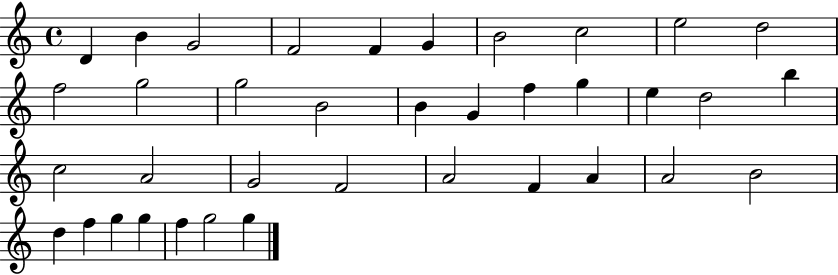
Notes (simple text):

D4/q B4/q G4/h F4/h F4/q G4/q B4/h C5/h E5/h D5/h F5/h G5/h G5/h B4/h B4/q G4/q F5/q G5/q E5/q D5/h B5/q C5/h A4/h G4/h F4/h A4/h F4/q A4/q A4/h B4/h D5/q F5/q G5/q G5/q F5/q G5/h G5/q